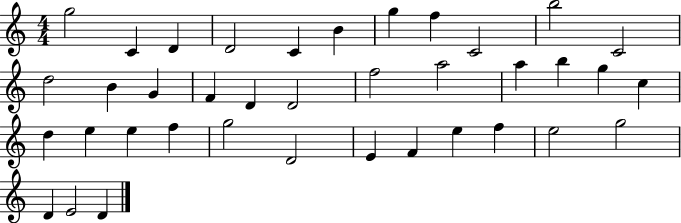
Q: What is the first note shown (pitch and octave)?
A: G5